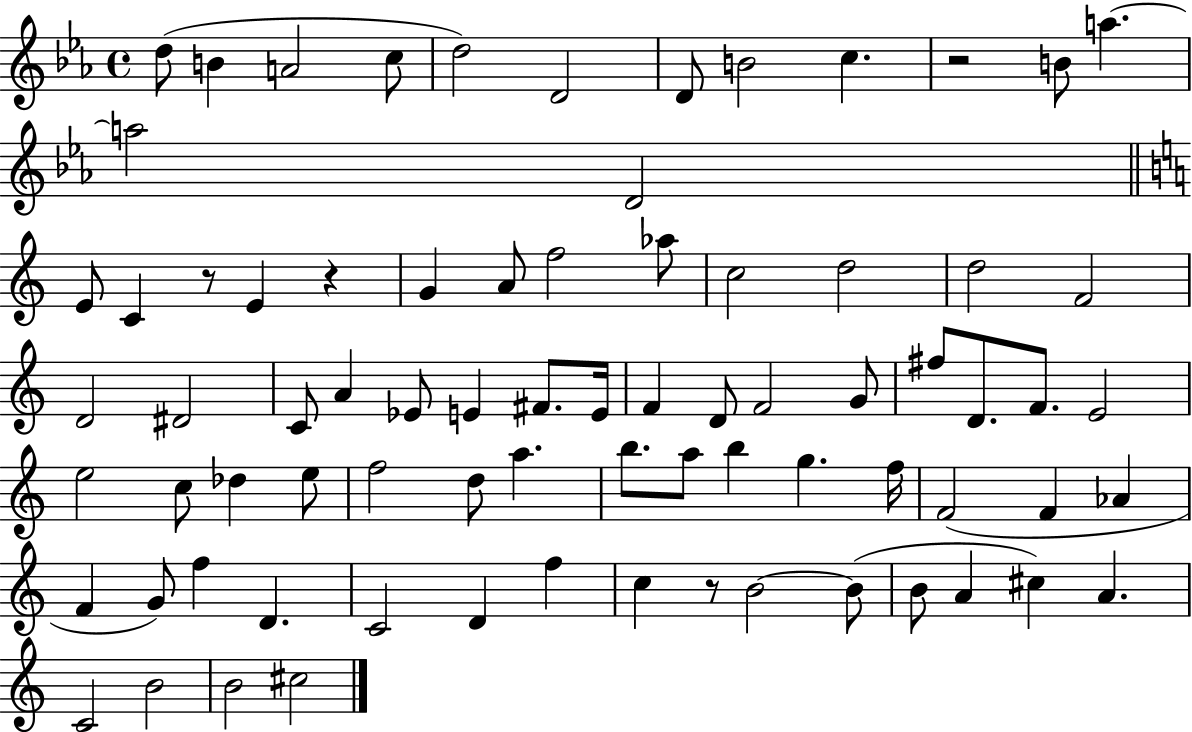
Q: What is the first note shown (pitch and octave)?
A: D5